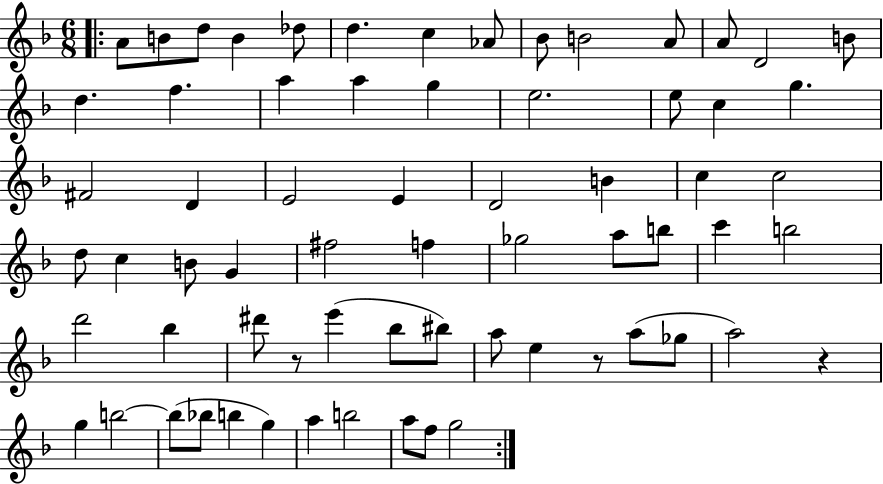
A4/e B4/e D5/e B4/q Db5/e D5/q. C5/q Ab4/e Bb4/e B4/h A4/e A4/e D4/h B4/e D5/q. F5/q. A5/q A5/q G5/q E5/h. E5/e C5/q G5/q. F#4/h D4/q E4/h E4/q D4/h B4/q C5/q C5/h D5/e C5/q B4/e G4/q F#5/h F5/q Gb5/h A5/e B5/e C6/q B5/h D6/h Bb5/q D#6/e R/e E6/q Bb5/e B#5/e A5/e E5/q R/e A5/e Gb5/e A5/h R/q G5/q B5/h B5/e Bb5/e B5/q G5/q A5/q B5/h A5/e F5/e G5/h